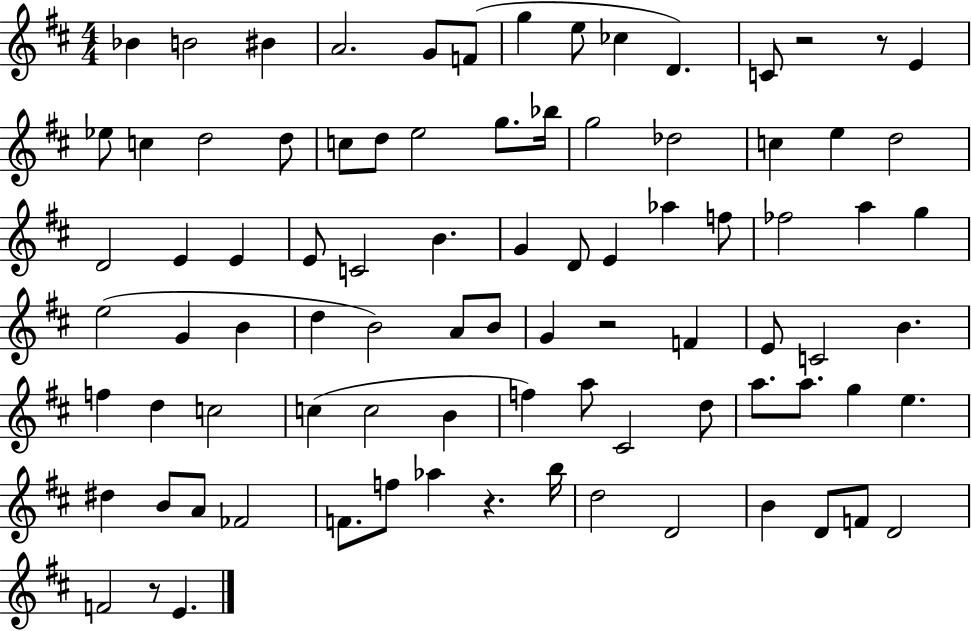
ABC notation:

X:1
T:
M:4/4
L:1/8
K:D
_B2 =B4 ^B2 | A6 G (=F | g2 e _c2 D3) | =C z4 z E2 |
_e =c2 d4 d | =c d e4 g3/2 _b/2 | g4 _d4 | =c2 e2 d4 |
D4 E2 E2 | E =C4 B3 | G2 D E2 _a2 =f | _f4 a2 g2 |
(e4 G2 B2 | d2 B4) A B | G2 z4 =F2 | E =C4 B3 |
=f2 d2 =c4 | (=c2 =c4 B2 | =f2) a C4 d | a3/2 a3/2 g2 e3 |
^d2 B A _F4 | =F3/2 =f _a2 z3 b/2 | d4 D4 | B2 D =F D4 |
=F4 z E3 |]